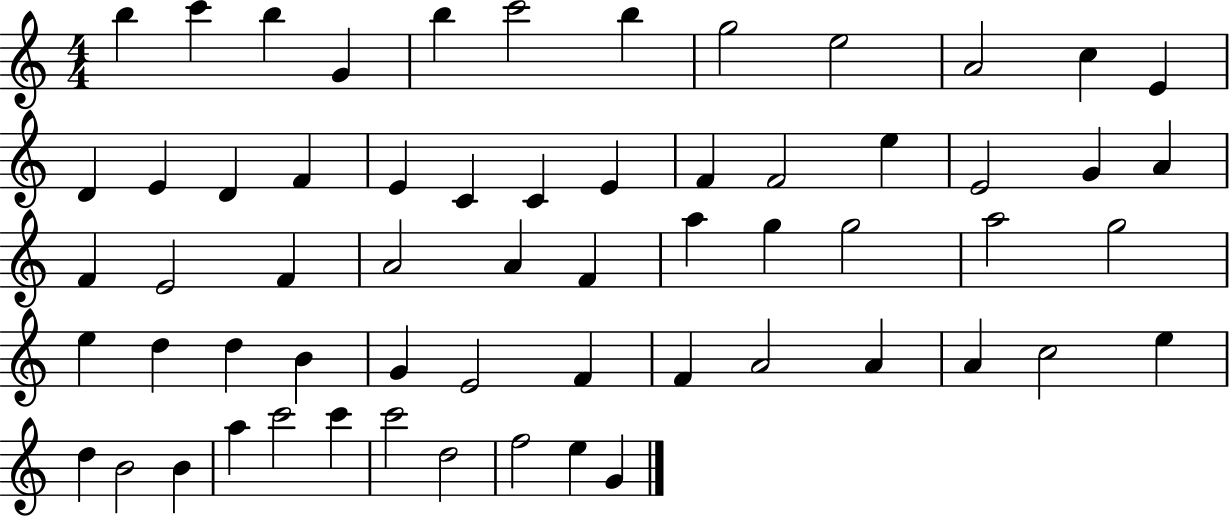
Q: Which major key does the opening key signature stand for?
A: C major